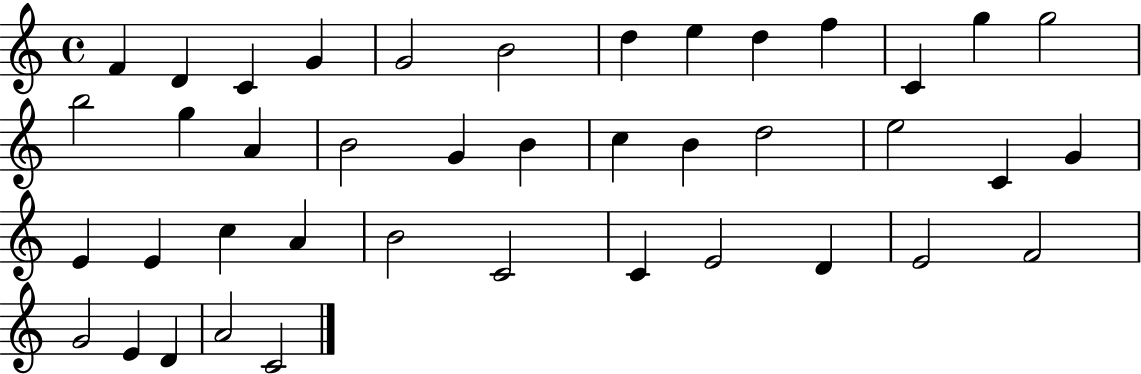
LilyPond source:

{
  \clef treble
  \time 4/4
  \defaultTimeSignature
  \key c \major
  f'4 d'4 c'4 g'4 | g'2 b'2 | d''4 e''4 d''4 f''4 | c'4 g''4 g''2 | \break b''2 g''4 a'4 | b'2 g'4 b'4 | c''4 b'4 d''2 | e''2 c'4 g'4 | \break e'4 e'4 c''4 a'4 | b'2 c'2 | c'4 e'2 d'4 | e'2 f'2 | \break g'2 e'4 d'4 | a'2 c'2 | \bar "|."
}